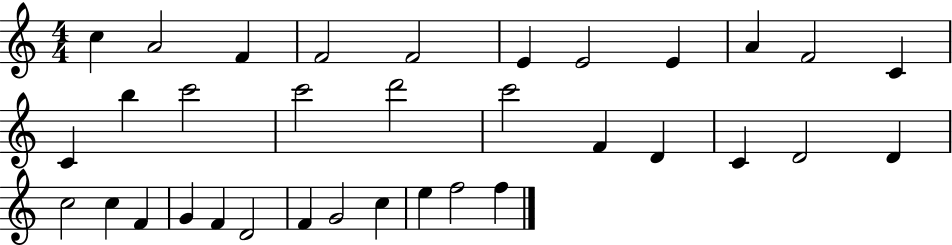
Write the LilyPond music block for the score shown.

{
  \clef treble
  \numericTimeSignature
  \time 4/4
  \key c \major
  c''4 a'2 f'4 | f'2 f'2 | e'4 e'2 e'4 | a'4 f'2 c'4 | \break c'4 b''4 c'''2 | c'''2 d'''2 | c'''2 f'4 d'4 | c'4 d'2 d'4 | \break c''2 c''4 f'4 | g'4 f'4 d'2 | f'4 g'2 c''4 | e''4 f''2 f''4 | \break \bar "|."
}